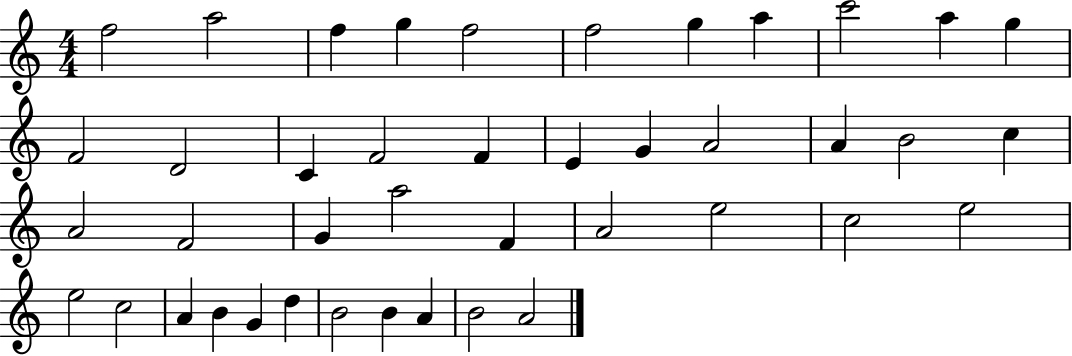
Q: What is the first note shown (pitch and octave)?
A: F5